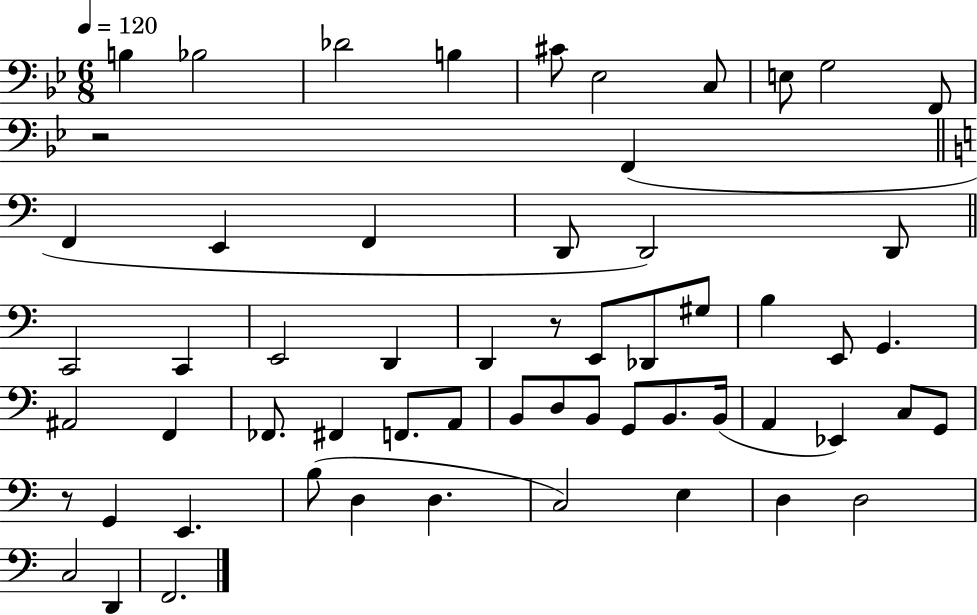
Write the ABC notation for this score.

X:1
T:
M:6/8
L:1/8
Q:1/4=120
K:Bb clef=bass
=B,2 _B,4 | _D4 =B,2 | ^C E,4 =C, | =E, G,4 F,, |
z4 (F,,2 ||
K:Am clef=bass
F,,2 E,,2 F,,2 | D,, D,,4) D,, ||
K:C clef=bass
C,,4 C,,2 | E,,4 D,,2 | D,,2 z E,, _D,, ^G, | B,2 E,, G,,3 |
^A,,4 F,,2 | _F,,3/2 ^F,,2 =F,,3/2 A,, | B,, D, B,, G,, B,,3/2 (B,,/2 | A,,2 _E,,2) C, G,, |
z G,,2 E,,3 | (B, D,2 D,3 | C,4) E,2 | D,2 D,4 |
C,4 D,,2 | F,,6 |]